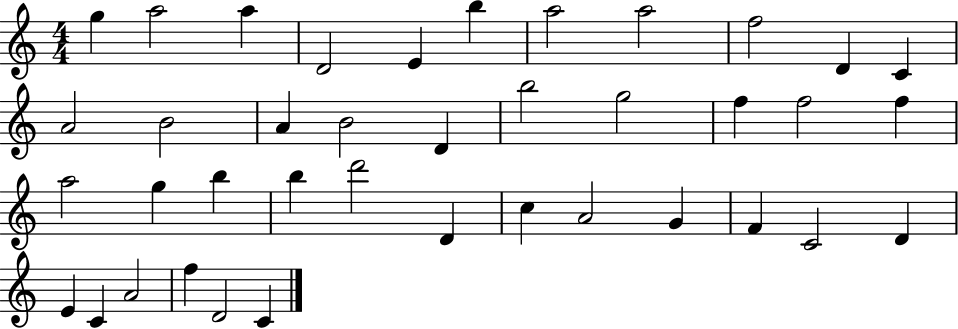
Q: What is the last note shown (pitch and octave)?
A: C4